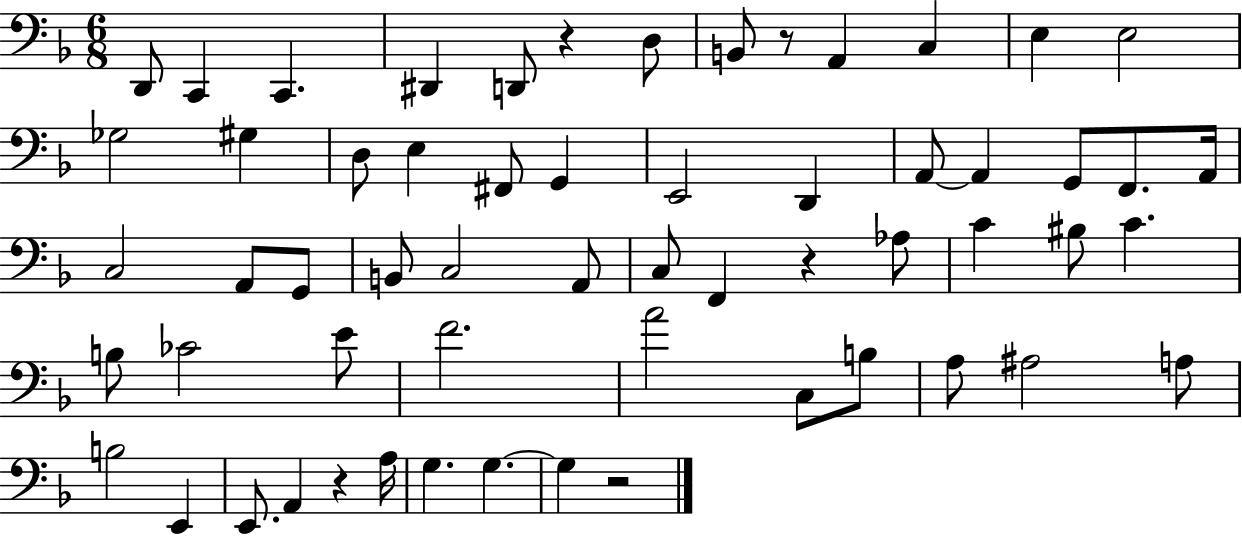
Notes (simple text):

D2/e C2/q C2/q. D#2/q D2/e R/q D3/e B2/e R/e A2/q C3/q E3/q E3/h Gb3/h G#3/q D3/e E3/q F#2/e G2/q E2/h D2/q A2/e A2/q G2/e F2/e. A2/s C3/h A2/e G2/e B2/e C3/h A2/e C3/e F2/q R/q Ab3/e C4/q B#3/e C4/q. B3/e Cb4/h E4/e F4/h. A4/h C3/e B3/e A3/e A#3/h A3/e B3/h E2/q E2/e. A2/q R/q A3/s G3/q. G3/q. G3/q R/h